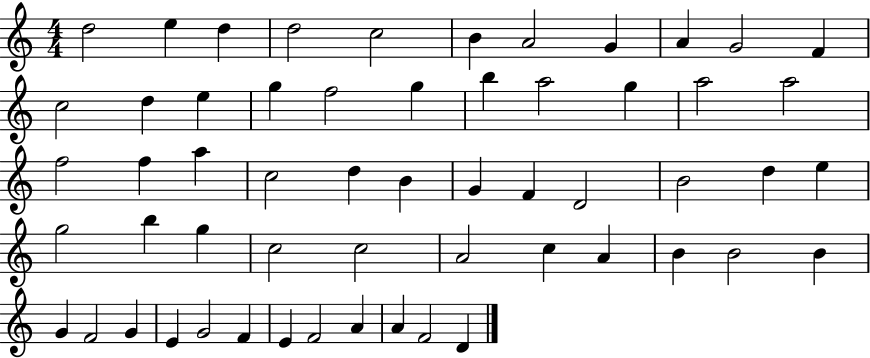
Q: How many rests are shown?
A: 0